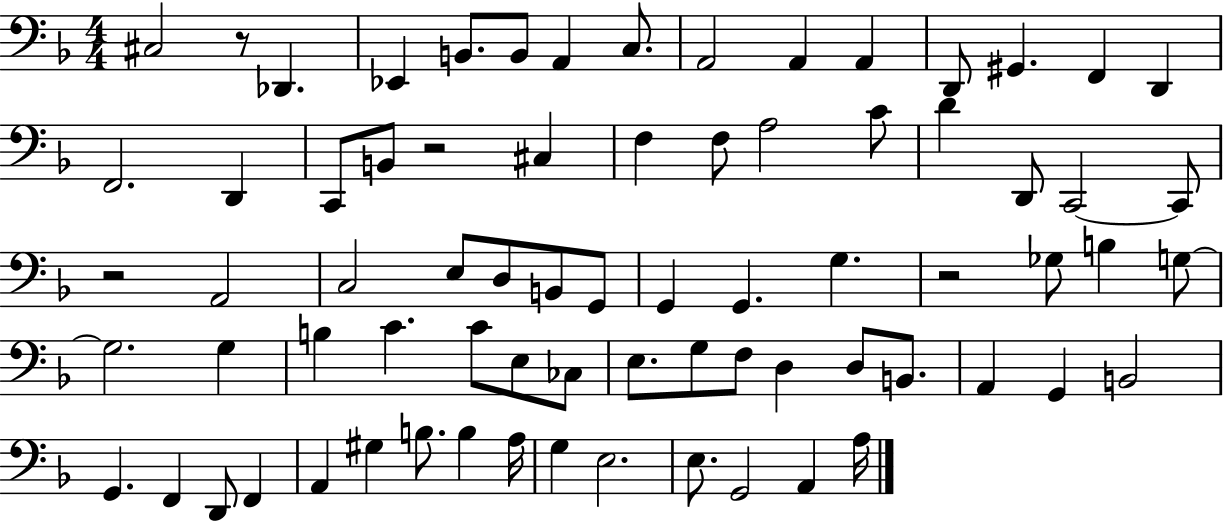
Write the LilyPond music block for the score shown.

{
  \clef bass
  \numericTimeSignature
  \time 4/4
  \key f \major
  cis2 r8 des,4. | ees,4 b,8. b,8 a,4 c8. | a,2 a,4 a,4 | d,8 gis,4. f,4 d,4 | \break f,2. d,4 | c,8 b,8 r2 cis4 | f4 f8 a2 c'8 | d'4 d,8 c,2~ c,8 | \break r2 a,2 | c2 e8 d8 b,8 g,8 | g,4 g,4. g4. | r2 ges8 b4 g8~ | \break g2. g4 | b4 c'4. c'8 e8 ces8 | e8. g8 f8 d4 d8 b,8. | a,4 g,4 b,2 | \break g,4. f,4 d,8 f,4 | a,4 gis4 b8. b4 a16 | g4 e2. | e8. g,2 a,4 a16 | \break \bar "|."
}